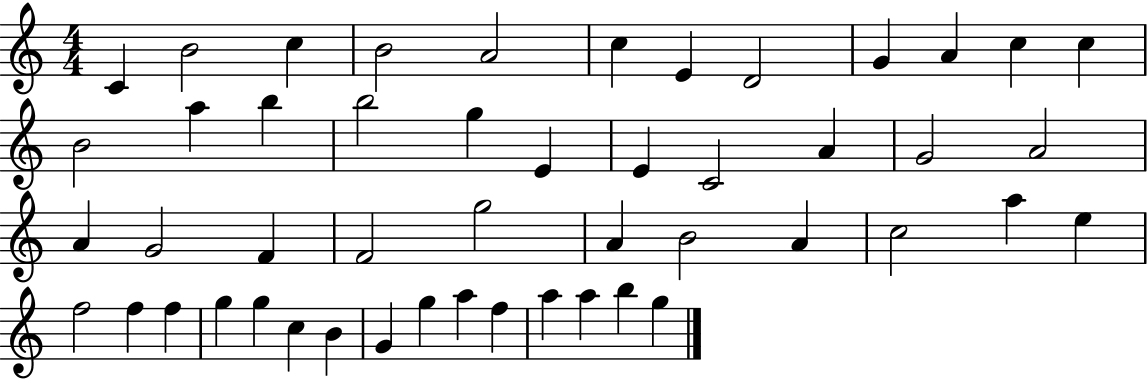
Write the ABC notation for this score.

X:1
T:
M:4/4
L:1/8
K:C
C2 B4 c2 | B4 A4 | c2 E2 D4 | G2 A2 c2 c2 |
B4 a2 b2 | b4 g2 E2 | E2 C4 A2 | G4 A4 |
A2 G4 F2 | F4 g4 | A2 B4 A2 | c4 a2 e2 |
f4 f2 f2 | g2 g2 c2 B2 | G2 g2 a2 f2 | a2 a2 b2 g2 |]